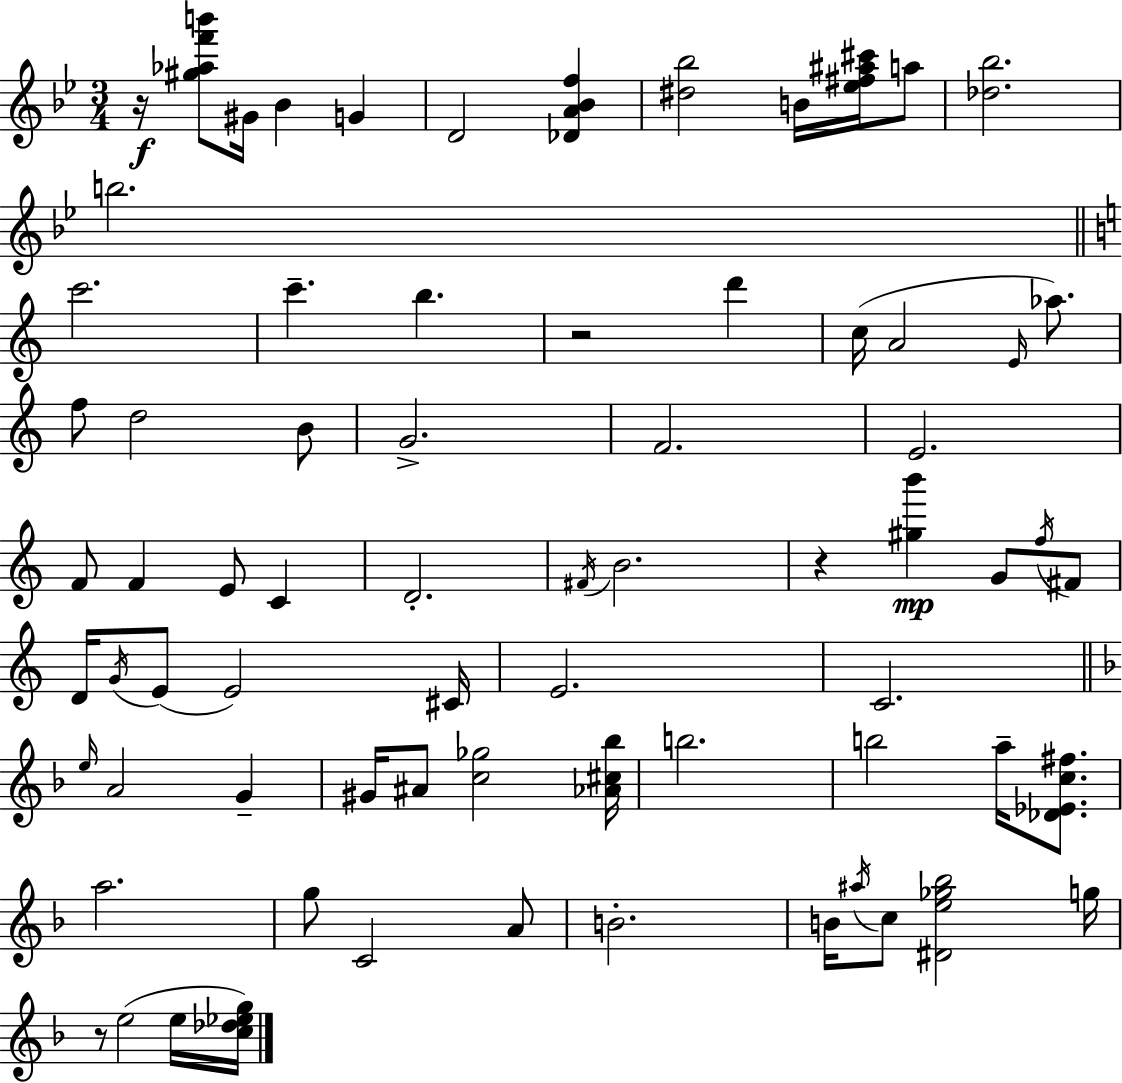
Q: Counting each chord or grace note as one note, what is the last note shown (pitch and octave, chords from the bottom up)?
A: [C5,Db5,Eb5,G5]